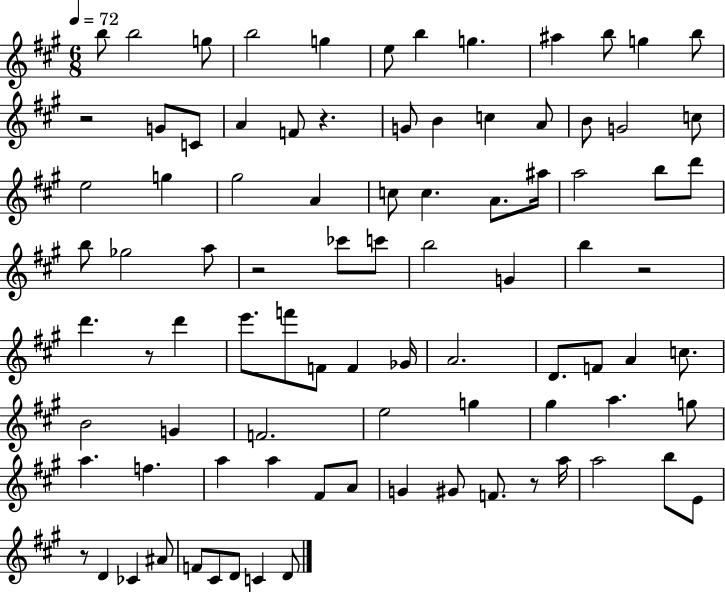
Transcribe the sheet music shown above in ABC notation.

X:1
T:
M:6/8
L:1/8
Q:1/4=72
K:A
b b4 =g | b4 =g2 | e b2 =g3 | ^a2 b =g2 b |
z4 =G =C | A2 =F z3 | =G B2 =c2 A | B =G4 =c |
e4 =g2 | g4 A2 | =c =c3 A3/2 ^a/2 | a4 b d' |
b _g4 a | z4 _c' =c' | b4 =G2 | b2 z4 |
d'3 z d'2 | e'3/2 =f' =F =F2 _G/2 | A6 | D3/2 =F A2 =c3/2 |
B4 =G2 | =F6 | e4 =g2 | g2 a3 =g |
a3 =f3 | a2 a2 F A | =G2 ^G =F3/2 z a/2 | a4 b E |
z D2 _C2 ^A | =F C D =C2 D |]